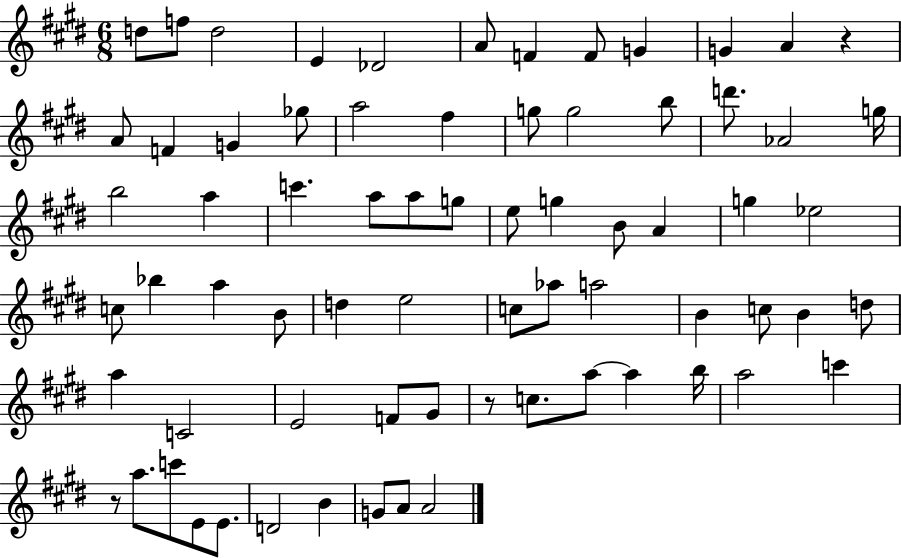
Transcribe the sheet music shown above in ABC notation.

X:1
T:
M:6/8
L:1/8
K:E
=d =f =d4 | E2 _D4 | A =F2 =F =G2 | =G2 A2 z2 |
A =F2 =G2 _g | a4 f2 | =g =g4 b | =d'3/2 _A4 =g/2 |
b4 a2 | =c'3 a a =g | e =g2 B A2 | =g2 _e4 |
=c _b2 a2 =B | =d2 e4 | =c _a =a4 | B2 =c B2 =d |
a2 =C4 | E4 =F G | z =c3/2 a- a2 b/2 | a4 =c'2 |
z a3/2 =c' E E3/2 | =D4 B2 | =G A A4 |]